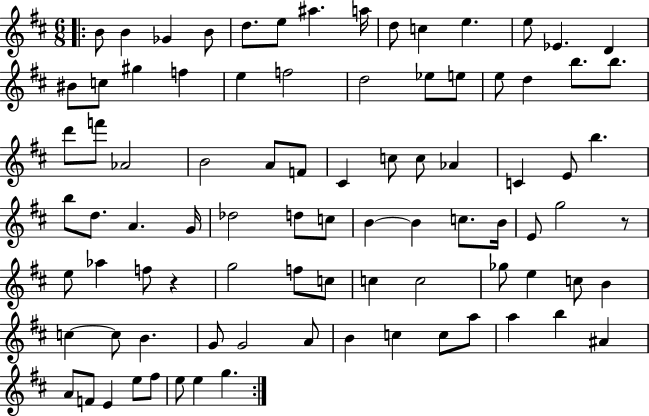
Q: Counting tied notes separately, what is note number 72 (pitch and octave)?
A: B4